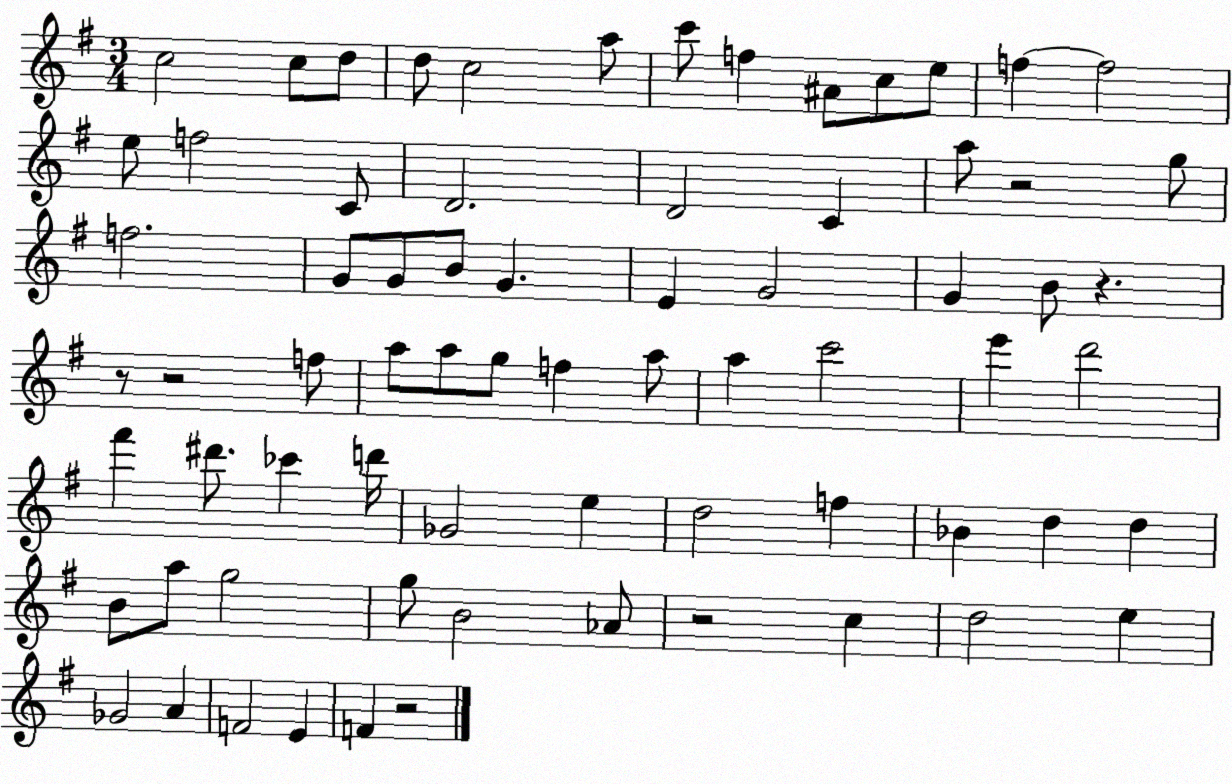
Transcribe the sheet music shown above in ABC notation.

X:1
T:
M:3/4
L:1/8
K:G
c4 c d | d c4 a | c' =f2 ^A c e | =f2- =f4 |
e =f4 C | D6 | D4 C2 | a z4 g |
=f6 | G G B G3 | E2 G4 | G2 B z3 |
z z4 =f | a a g =f2 a | a2 c'4 | e'2 d'4 |
f'2 ^d'3/2 _c'2 =d'/2 | _G4 e2 | d4 =f2 | _B2 d2 d2 |
B a g4 | g B4 _A | z4 c2 | d4 e2 |
_G4 A2 | =F4 E2 | =F2 z4 |]